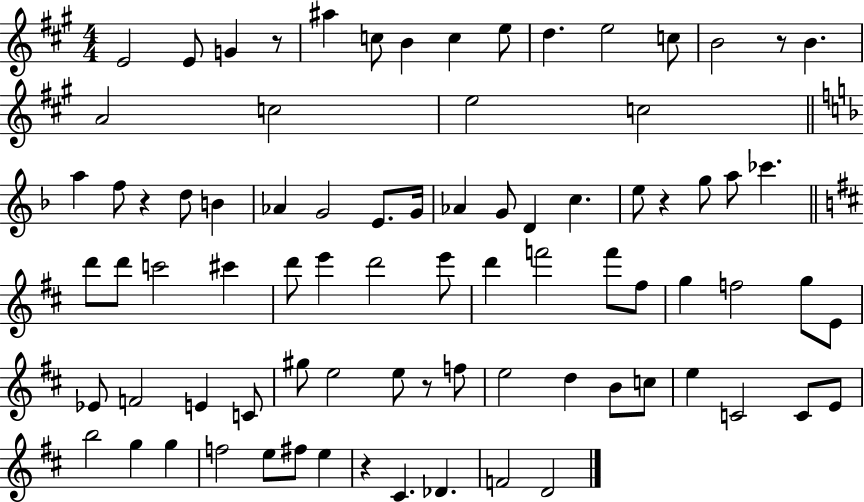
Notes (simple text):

E4/h E4/e G4/q R/e A#5/q C5/e B4/q C5/q E5/e D5/q. E5/h C5/e B4/h R/e B4/q. A4/h C5/h E5/h C5/h A5/q F5/e R/q D5/e B4/q Ab4/q G4/h E4/e. G4/s Ab4/q G4/e D4/q C5/q. E5/e R/q G5/e A5/e Cb6/q. D6/e D6/e C6/h C#6/q D6/e E6/q D6/h E6/e D6/q F6/h F6/e F#5/e G5/q F5/h G5/e E4/e Eb4/e F4/h E4/q C4/e G#5/e E5/h E5/e R/e F5/e E5/h D5/q B4/e C5/e E5/q C4/h C4/e E4/e B5/h G5/q G5/q F5/h E5/e F#5/e E5/q R/q C#4/q. Db4/q. F4/h D4/h